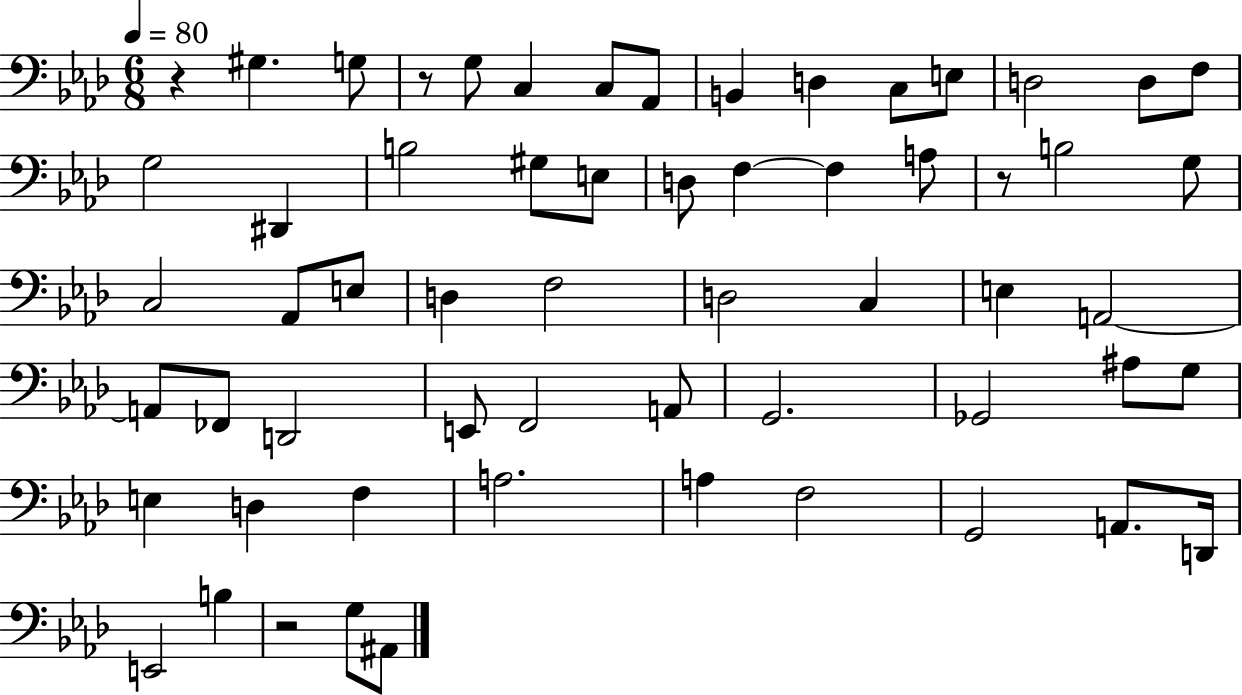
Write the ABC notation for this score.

X:1
T:
M:6/8
L:1/8
Q:1/4=80
K:Ab clef=bass
z2 ^G,3 =G, | z G, C,2 C, A,, | =B,,2 =D,2 C, =E, | =D,4 =D, F, |
G,4 ^D,,2 | =B,4 ^G, =E, | =D, F,2- F,2 =A, | z =B,4 G, |
C,4 A,, =E, | =D,2 F,4 | =D,4 C,2 | =E,2 =A,,4- |
=A,, _F,, =D,,4 | =E,, F,,4 =A,, | G,,6 | _G,,4 ^A, =G, |
=E,2 =D,2 F,2 | =A,6 | =A,2 F,4 | G,,4 =A,,3/2 =D,,/2 |
=E,,4 =B,2 | z4 G, ^A,, |]